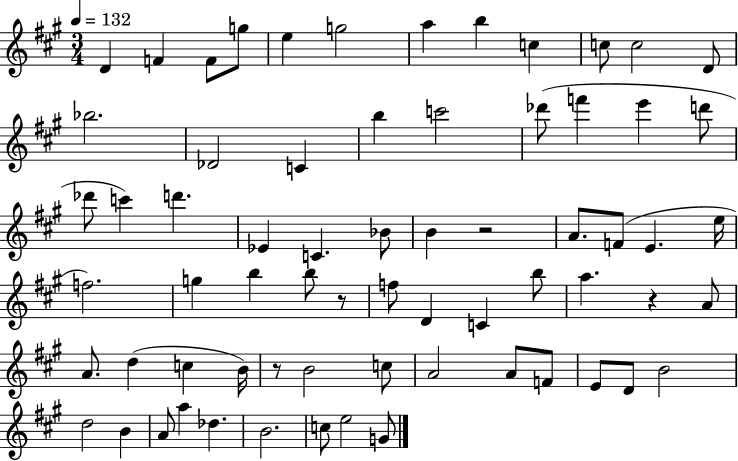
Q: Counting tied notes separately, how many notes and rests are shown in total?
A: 67